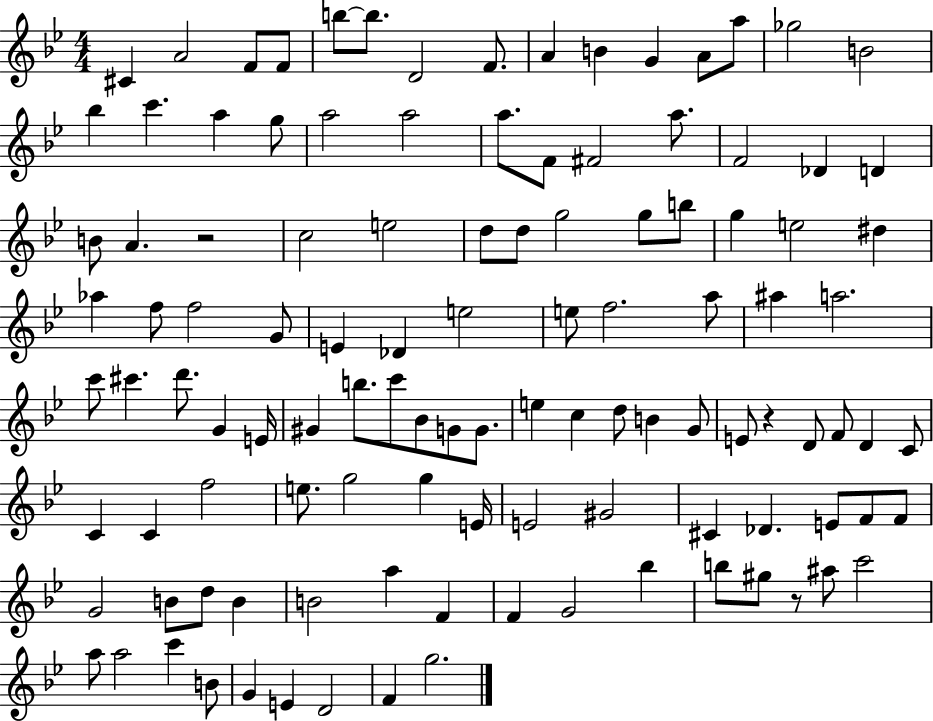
C#4/q A4/h F4/e F4/e B5/e B5/e. D4/h F4/e. A4/q B4/q G4/q A4/e A5/e Gb5/h B4/h Bb5/q C6/q. A5/q G5/e A5/h A5/h A5/e. F4/e F#4/h A5/e. F4/h Db4/q D4/q B4/e A4/q. R/h C5/h E5/h D5/e D5/e G5/h G5/e B5/e G5/q E5/h D#5/q Ab5/q F5/e F5/h G4/e E4/q Db4/q E5/h E5/e F5/h. A5/e A#5/q A5/h. C6/e C#6/q. D6/e. G4/q E4/s G#4/q B5/e. C6/e Bb4/e G4/e G4/e. E5/q C5/q D5/e B4/q G4/e E4/e R/q D4/e F4/e D4/q C4/e C4/q C4/q F5/h E5/e. G5/h G5/q E4/s E4/h G#4/h C#4/q Db4/q. E4/e F4/e F4/e G4/h B4/e D5/e B4/q B4/h A5/q F4/q F4/q G4/h Bb5/q B5/e G#5/e R/e A#5/e C6/h A5/e A5/h C6/q B4/e G4/q E4/q D4/h F4/q G5/h.